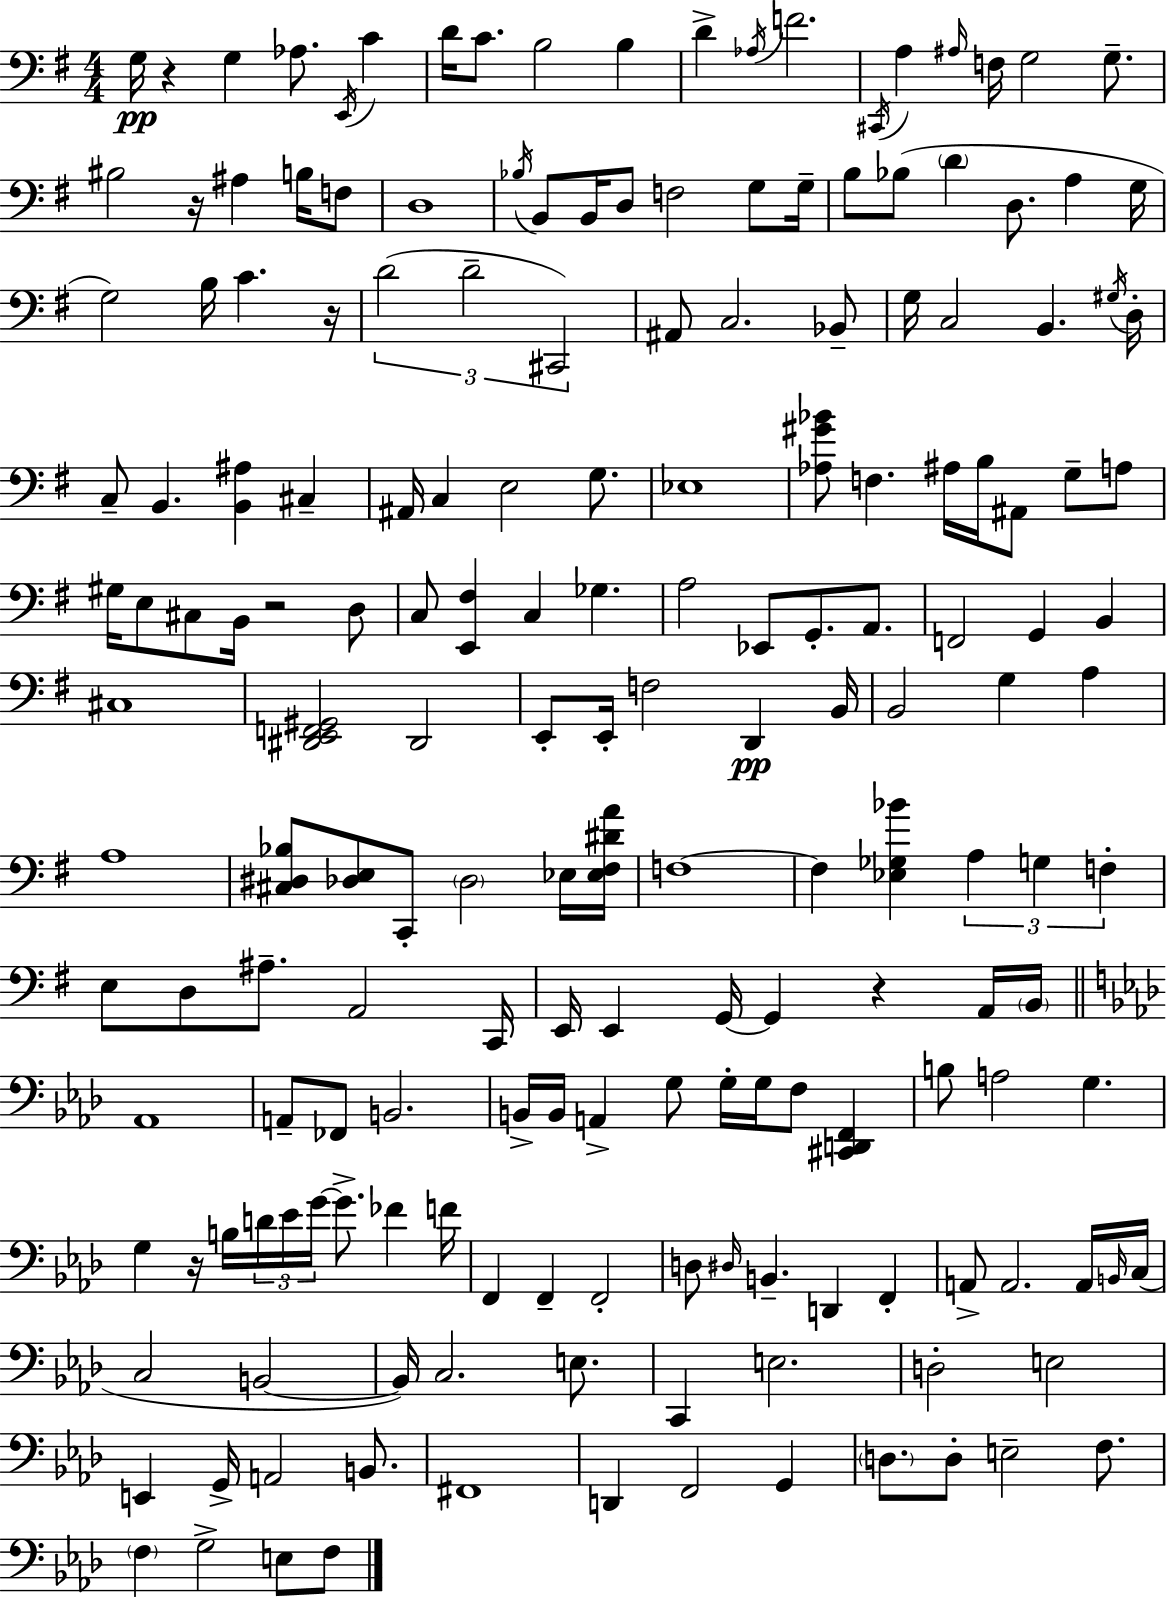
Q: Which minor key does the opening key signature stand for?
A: E minor